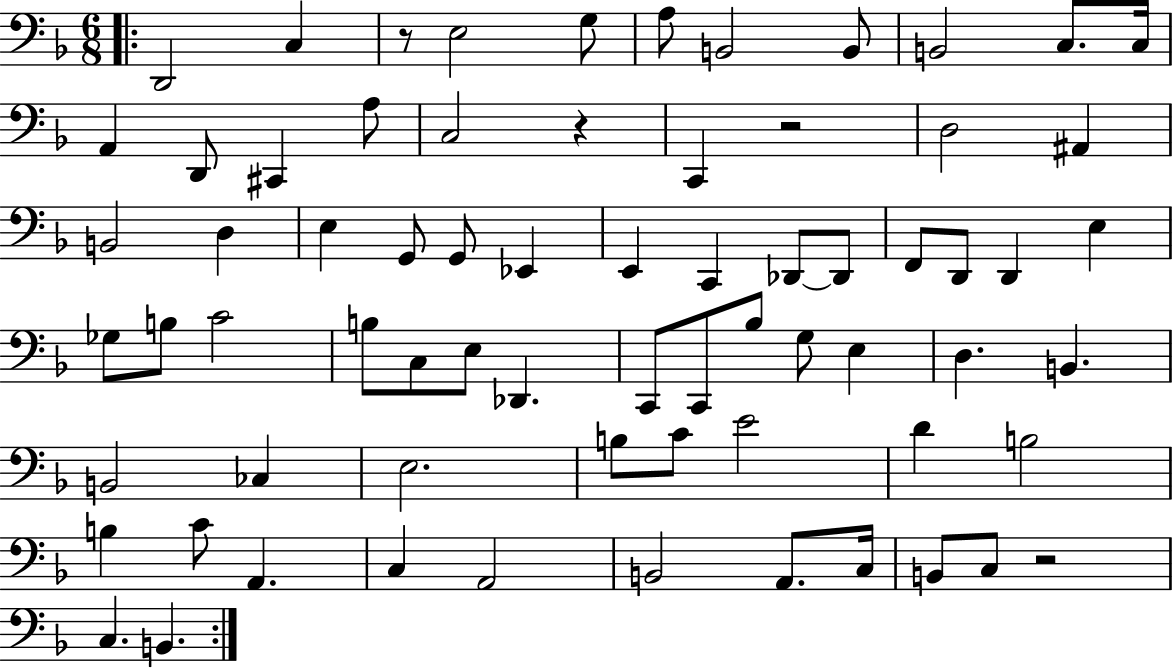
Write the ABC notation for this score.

X:1
T:
M:6/8
L:1/8
K:F clef=bass
|: D,,4 C,2 | z E,4 G, | A, =B,,4 =B,, | =B,,4 C,3/2 C,/2 |
A,,2 D,, ^C,,2 A, | C,4 z2 | C,,2 z4 | D,4 ^A,,2 |
=B,,4 D,2 | E,2 G,, G,, _E,,2 | E,,2 C,,2 _D,,- _D,, | F,, D,, D,,2 E,2 |
_G, =B, C4 | =B, C, E, _D,,3 | C,, C,, B, G, E,2 | D,3 =B,,3 |
=B,,4 _C,2 | E,6 | =B, C E4 | D2 =B,4 |
=B,2 C A,,3 | C,2 A,,4 | =B,,4 A,,3/2 C,/2 | =B,, C, z4 |
C,3 =B,,3 :|